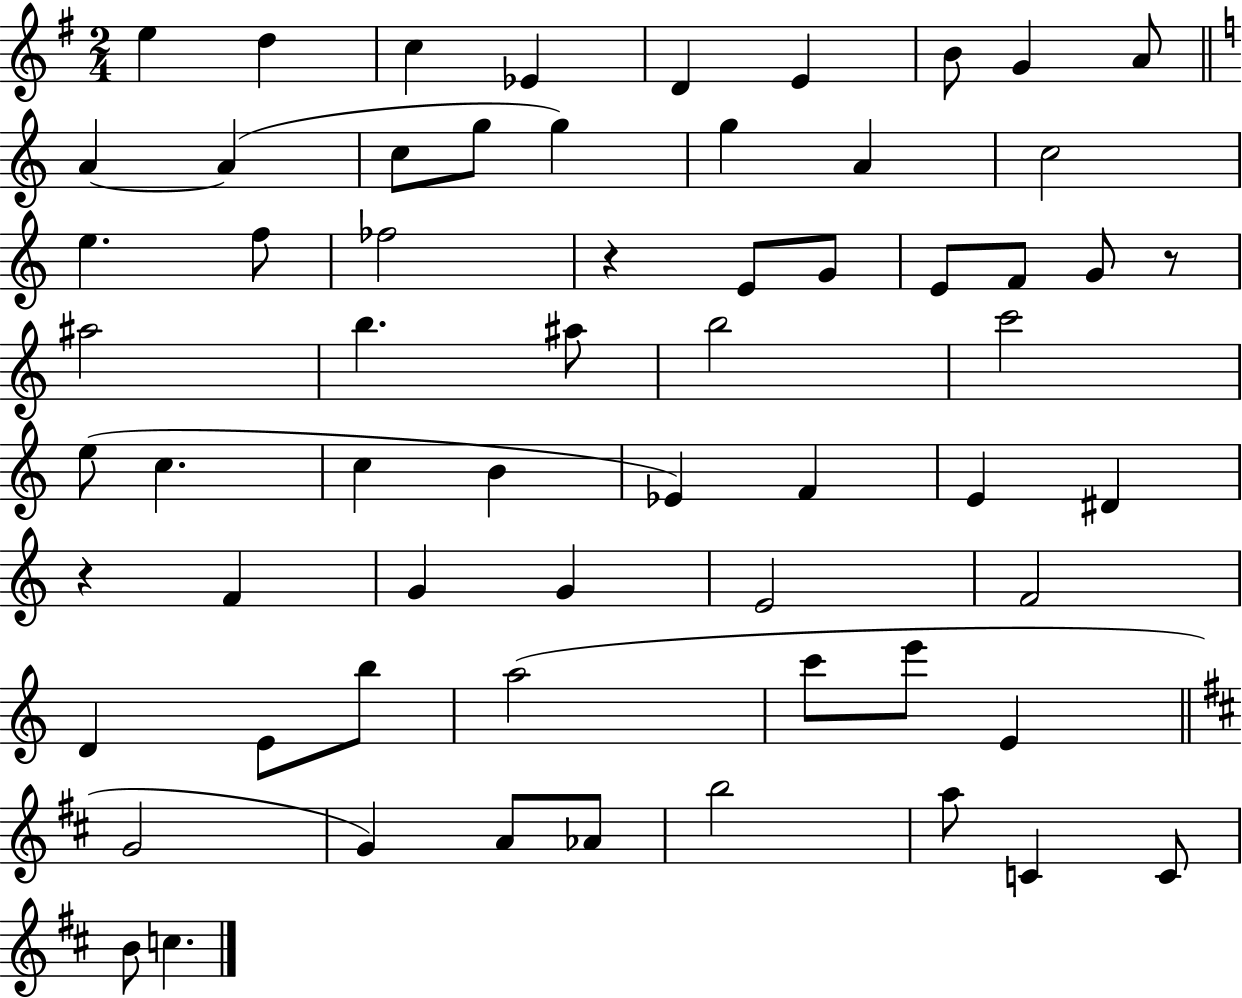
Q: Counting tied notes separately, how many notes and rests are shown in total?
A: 63